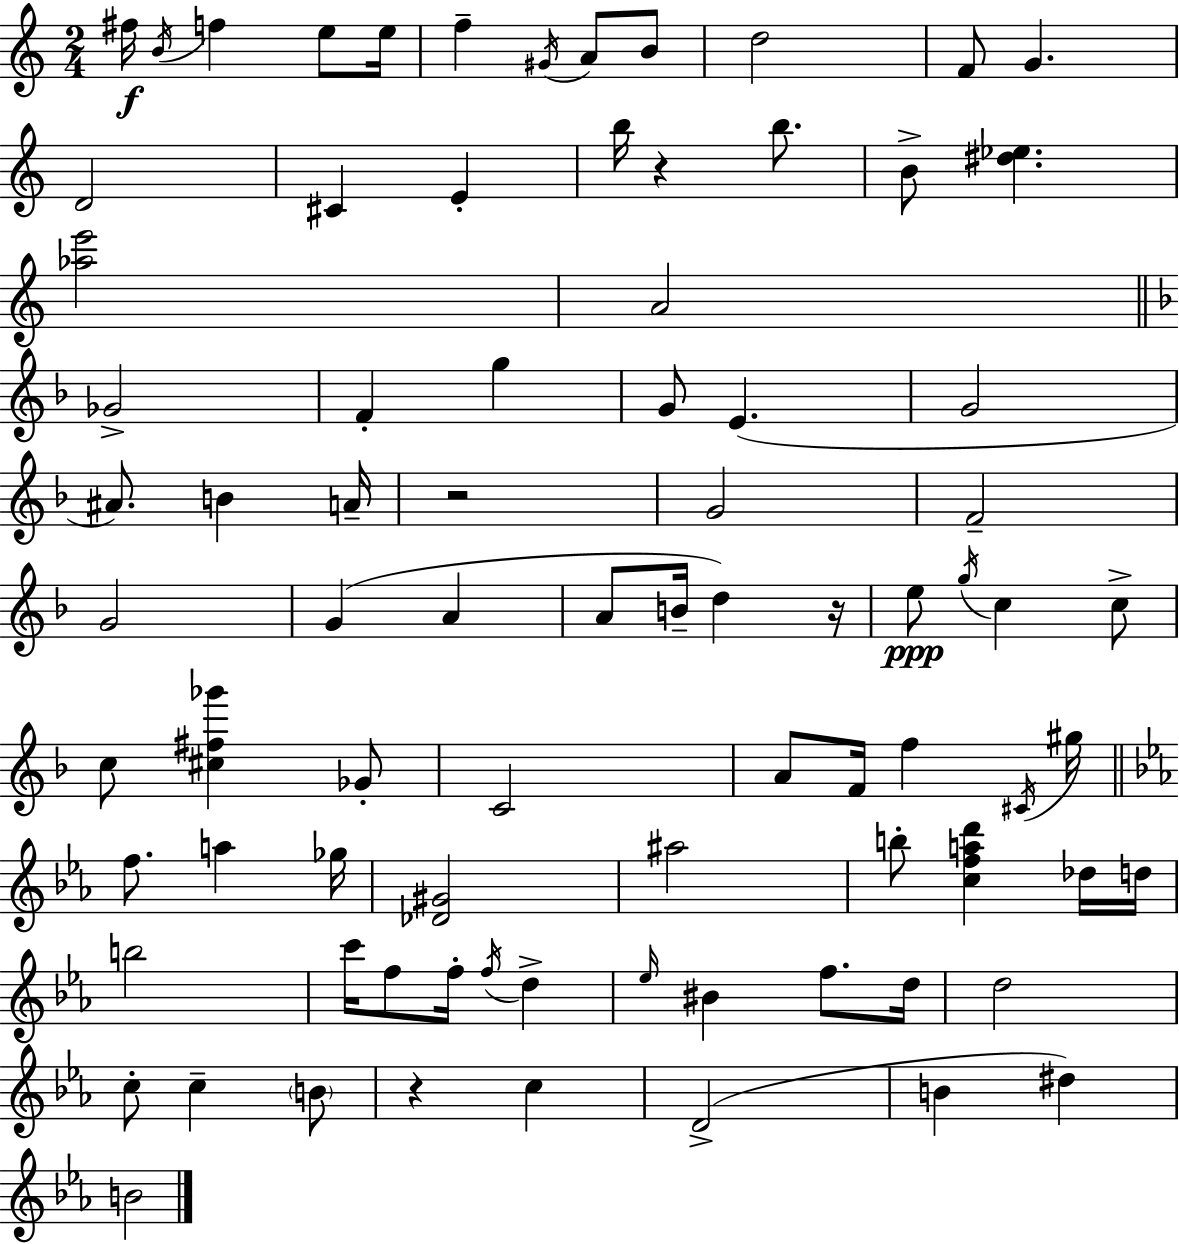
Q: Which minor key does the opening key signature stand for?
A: A minor